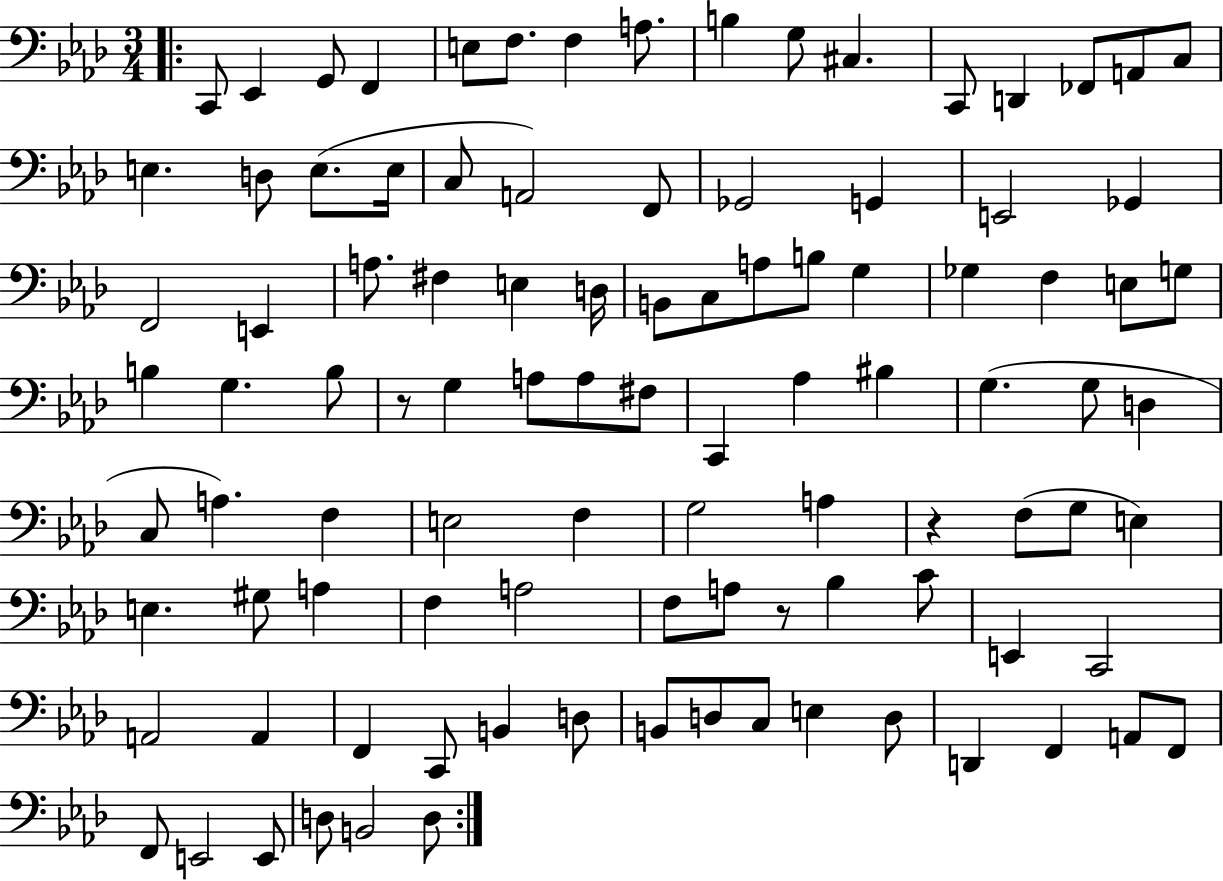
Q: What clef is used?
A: bass